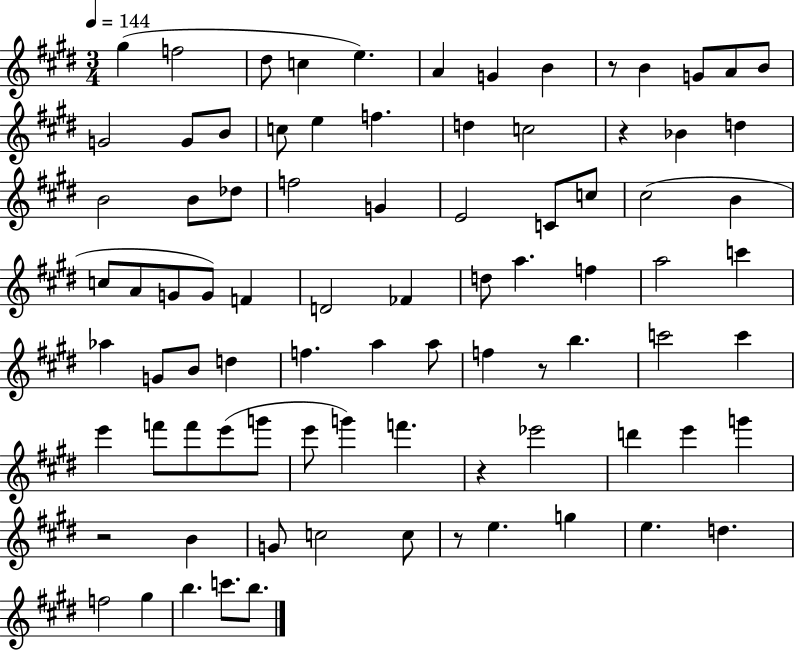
X:1
T:
M:3/4
L:1/8
Q:1/4=144
K:E
(g2 =f4 | d =c2 e3) | A2 =G2 B2 | z B2 =G A B |
=G4 =G B | =c e2 =f3 | =d2 =c4 | z2 _B2 =d2 |
B4 B _d | =f4 =G2 | E4 =C =c | (c4 B2 |
=c A =G =G) =F2 | =D4 _F2 | =d a3 =f2 | a4 =c'2 |
_a2 =G B =d2 | =f3 a2 a | =f2 z b3 | =c'4 =c'2 |
e'2 =f' =f' (e' =g' | e' =g'2) =f'3 | z2 _e'4 | =d'2 e'2 =g'2 |
z4 B2 | =G =c4 =c | z e3 =g2 | e3 =d3 |
=f4 g2 | b3 =c'3/2 b3/2 |]